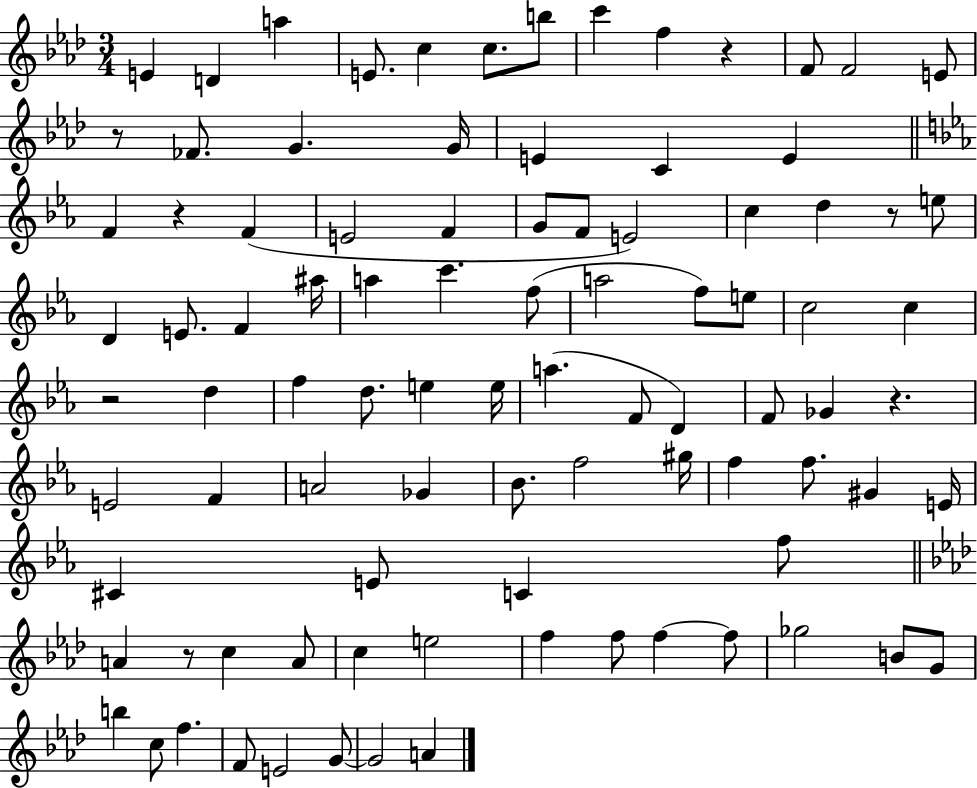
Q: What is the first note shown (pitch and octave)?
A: E4